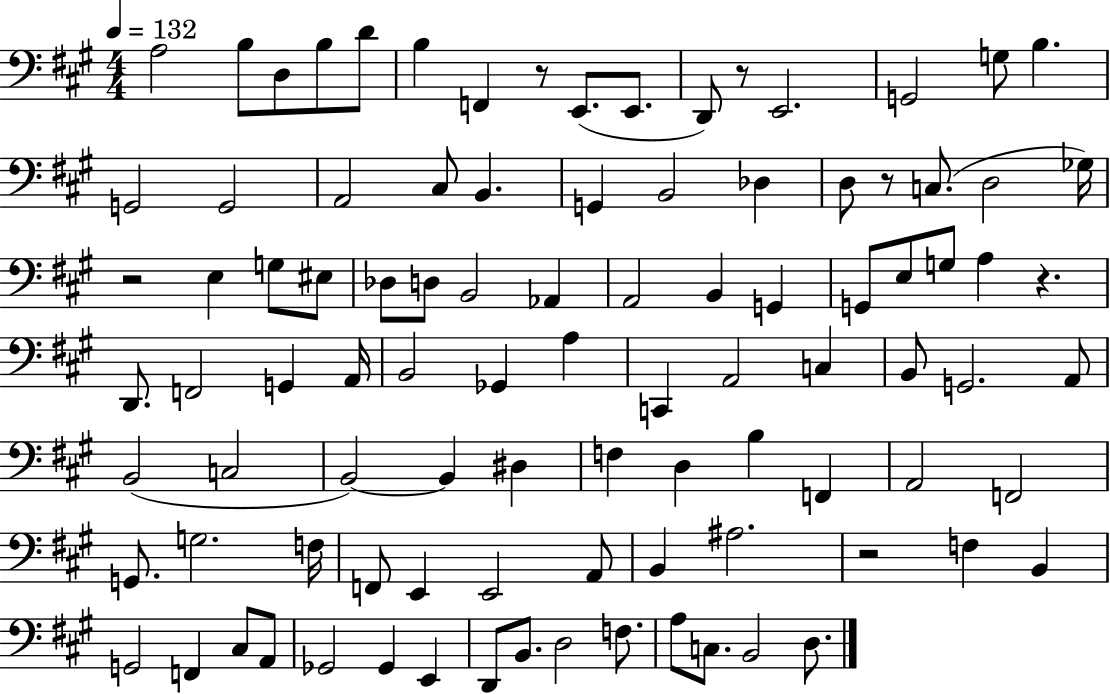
X:1
T:
M:4/4
L:1/8
Q:1/4=132
K:A clef=bass
A,4 B, D, B, D | B,2 =F,,2 z (E,,3/2 E,,3/2 | D,,) z E,,6 | =G,,4 =G, B,3 |
=G,,4 =G,,4 | A,,4 C, B,,3 | =G,,2 B,,4 _D,2 | D, z (=C,3/2 D,4 _G,/2) |
z4 E,2 =G, ^E, | _D, =D, B,,4 _A,,2 | A,,4 B,,2 =G,,2 | =G,, E, =G, A,2 z3 |
D,,3/2 =F,,4 =G,,2 A,,/2 | B,,4 _G,,2 A,2 | =C,,2 A,,4 =C,2 | B,, =G,,6 A,, |
(B,,4 =C,4 | B,,4-) B,,2 ^D,2 | =F,2 D,2 B,2 =F,,2 | A,,4 =F,,4 |
=G,,3/2 =G,6 =F,/2 | =F,, E,,2 E,,4 A,, | B,,2 ^A,6 | z4 =F,2 B,,2 |
=G,,4 =F,,2 C, A,, | _G,,4 _G,,2 E,,2 | D,, B,,3/2 D,4 =F,3/2 | A, =C,3/2 B,,4 D,3/2 |]